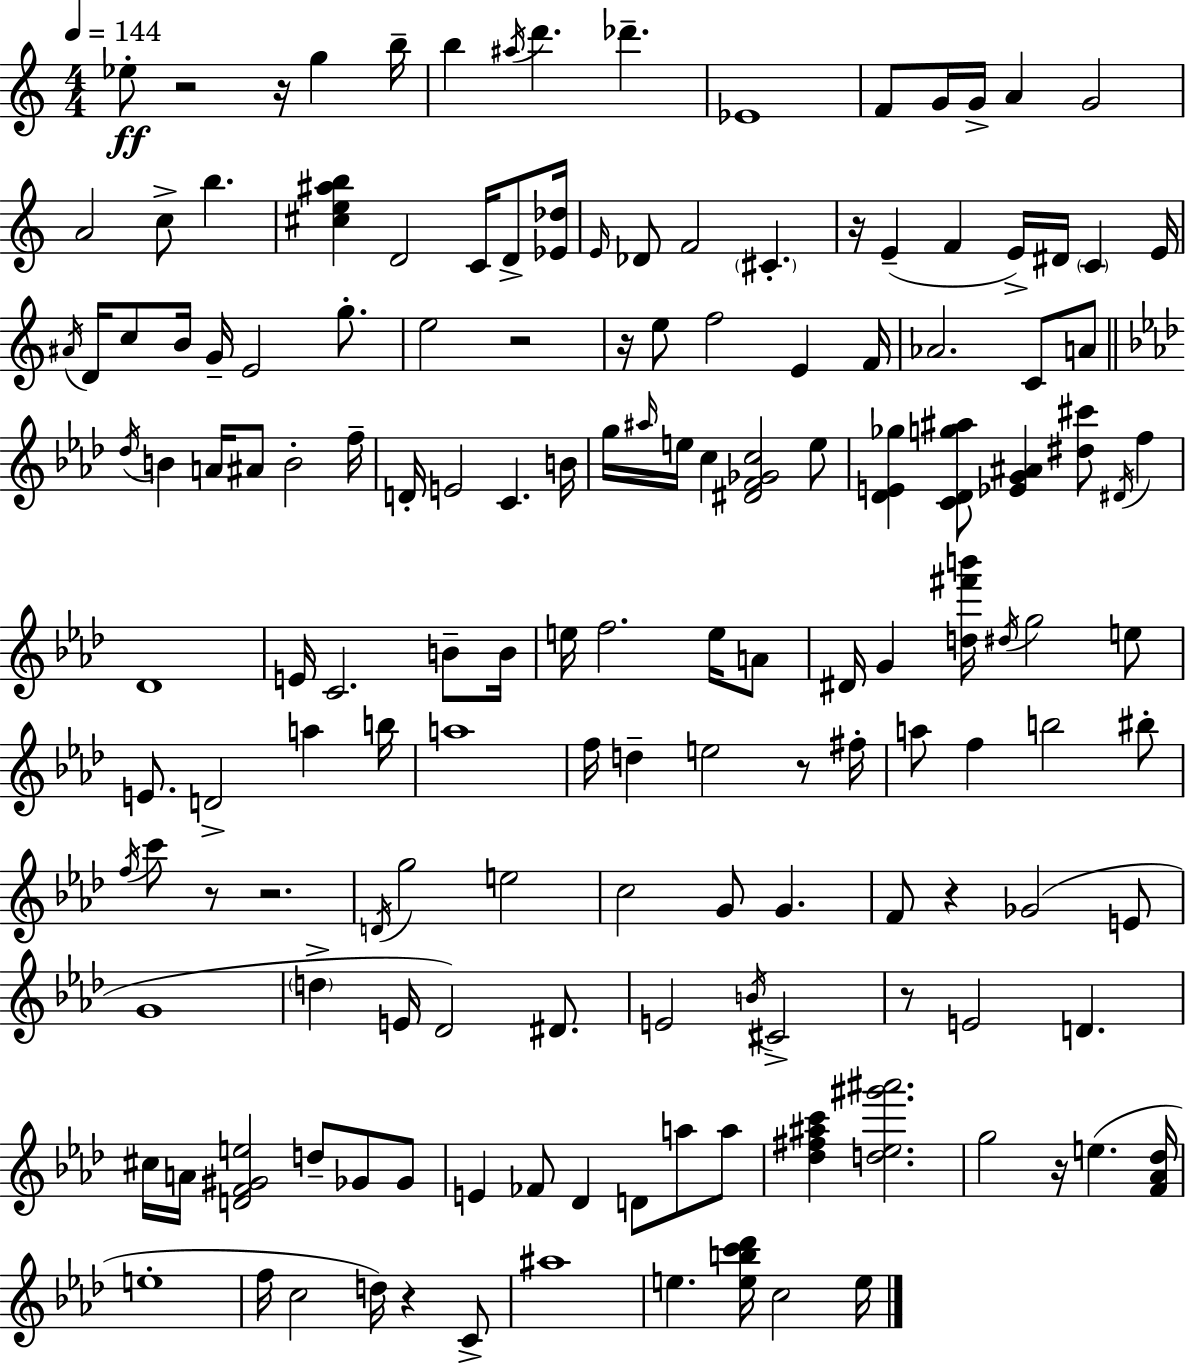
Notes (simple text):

Eb5/e R/h R/s G5/q B5/s B5/q {A#5/s} D6/q. Db6/q. Eb4/w F4/e G4/s G4/s A4/q G4/h A4/h C5/e B5/q. [C#5,E5,A#5,B5]/q D4/h C4/s D4/e [Eb4,Db5]/s {E4/s} Db4/e F4/h C#4/q. R/s E4/q F4/q E4/s D#4/s C4/q E4/s {A#4/s} D4/s C5/e B4/s G4/s E4/h G5/e. E5/h R/h R/s E5/e F5/h E4/q F4/s Ab4/h. C4/e A4/e {Db5/s} B4/q A4/s A#4/e B4/h F5/s D4/s E4/h C4/q. B4/s G5/s {A#5/s} E5/s C5/q [D#4,F4,Gb4,C5]/h E5/e [Db4,E4,Gb5]/q [C4,Db4,G5,A#5]/e [Eb4,G4,A#4]/q [D#5,C#6]/e {D#4/s} F5/q Db4/w E4/s C4/h. B4/e B4/s E5/s F5/h. E5/s A4/e D#4/s G4/q [D5,F#6,B6]/s {D#5/s} G5/h E5/e E4/e. D4/h A5/q B5/s A5/w F5/s D5/q E5/h R/e F#5/s A5/e F5/q B5/h B#5/e {F5/s} C6/e R/e R/h. {D4/s} G5/h E5/h C5/h G4/e G4/q. F4/e R/q Gb4/h E4/e G4/w D5/q E4/s Db4/h D#4/e. E4/h {B4/s} C#4/h R/e E4/h D4/q. C#5/s A4/s [D4,F4,G#4,E5]/h D5/e Gb4/e Gb4/e E4/q Fb4/e Db4/q D4/e A5/e A5/e [Db5,F#5,A#5,C6]/q [D5,Eb5,G#6,A#6]/h. G5/h R/s E5/q. [F4,Ab4,Db5]/s E5/w F5/s C5/h D5/s R/q C4/e A#5/w E5/q. [E5,B5,C6,Db6]/s C5/h E5/s